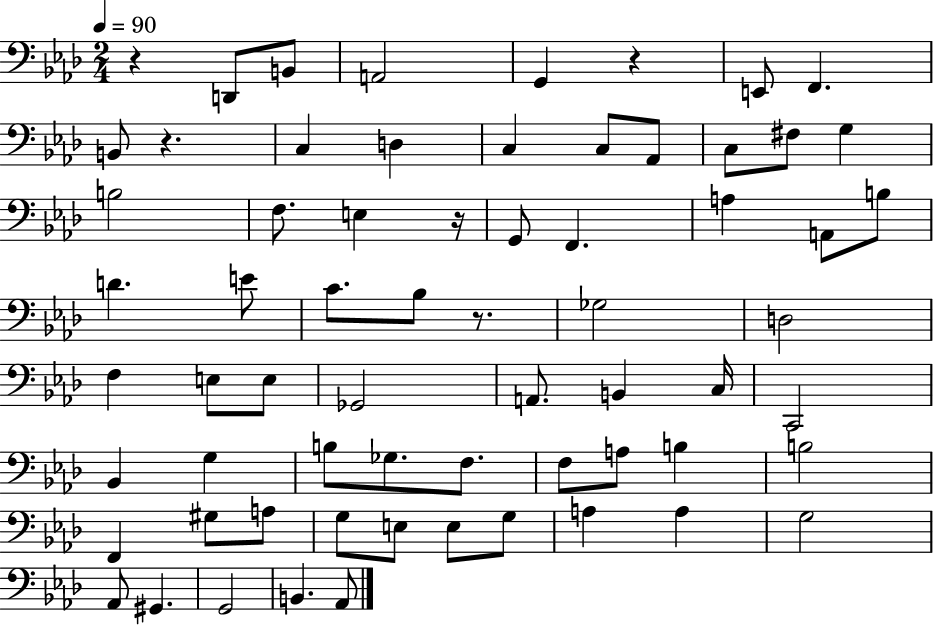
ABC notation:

X:1
T:
M:2/4
L:1/8
Q:1/4=90
K:Ab clef=bass
z2 =D,, =B,, | =A,,4 | G,,2 z2 | =E,, F,,3 |
=B,, z3 | C,2 =D,2 | C,2 C, A,, | C, ^F, G,2 |
=B,4 | F,3/2 =E,2 z/2 | G,, F,,3 | =A,2 =A,, =B, |
=D3 =E | C3/2 B, z3/2 | _G,4 | =D,4 |
F,2 =E, =E, | _G,,4 | =A,,3/2 =B,,2 C,/2 | C,,4 |
B,,2 G,2 | =B, _G,3/2 F,3/2 | F, =A, =B,2 | =B,4 |
F,,2 ^G, =A, | G, =E, =E, G, | =A,2 =A,2 | G,4 |
A,, ^G,,3 | G,,4 | =B,,3 A,, |]